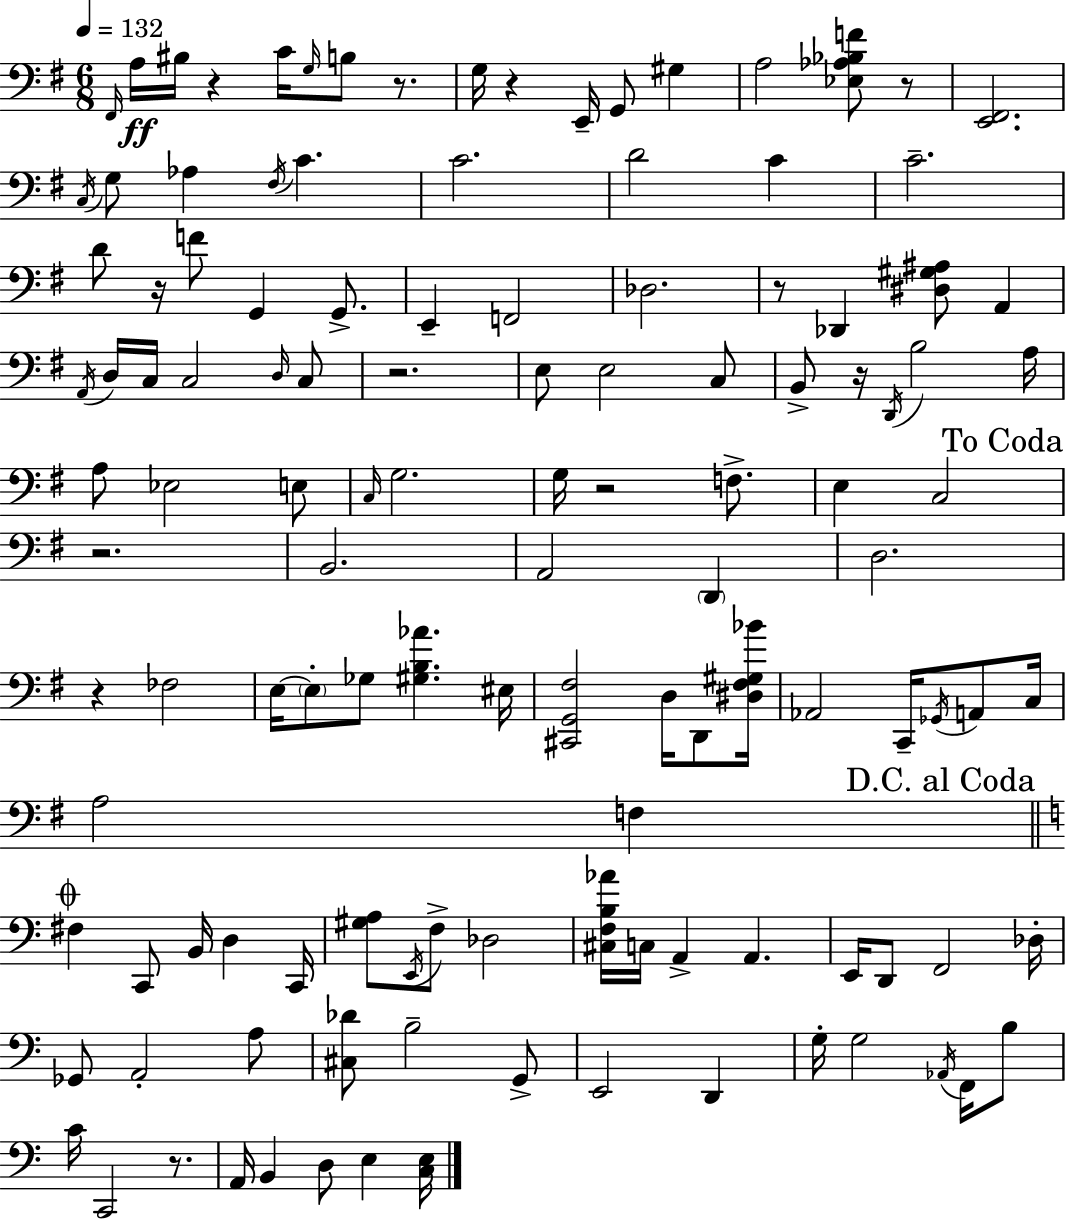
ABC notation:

X:1
T:
M:6/8
L:1/8
Q:1/4=132
K:G clef=bass
{F,,/2} !ff!A,/2 ^B,/2 z2 C/2 {G,/2} =B, z3/2 | G,/2 z2 !tenuto!E,,/2 G,, ^G,2 | A,4 [_E,_A,_B,=F] z | [E,,F,,]6 |
{/C,/2} G, _A,2 {/F,/2} C3 | C6 | D4 C2 | !tenuto!C6 |
D z/2 =F G,,2 !accent!G,,3/2 | !tenuto!E,,2 =F,,4 | _D,6 | z _D,,2 [^D,^G,^A,] =A,,2 |
{/A,,/2} D,/2 C,/2 C,4 {D,/2} C, | z6 | E, E,4 C, | !accent!B,, z/2 {/D,,/2} B,4 A,/2 |
A, _E,4 =E, | {C,/2} G,6 | G,/2 z4 !accent!=F,3/2 | E,2 C,4 "^To Coda"|
z6 | B,,6 | A,,4 D,,2 | D,6 |
z2 _F,4 | E,/2- .E, _G, [^G,B,_A]3 ^E,/2 | [^C,,G,,F,]4 D,/2 D,, [^D,F,^G,_B]/2 | _A,,4 !tenuto!C,,/2 {/_G,,/2} =A,, C,/2 |
A,4 =F,2 "^D.C. al Coda"||
K:C clef=bass
!coda!^F,2 C,, B,,/2 D,2 C,,/2 | [^G,A,] {/E,,/2} !accent!F, _D,4 | [^C,F,B,_A]/2 =C,/2 !accent!=A,,2 =A,,3 | E,,/2 D,, F,,4 ._D,/2 |
_G,, .A,,4 A, | [^C,_D] !tenuto!B,4 !accent!G,, | E,,4 D,,2 | .G,/2 G,4 {/_A,,/2} F,,/2 B, |
C/2 C,,4 z3/2 | A,,/2 B,,2 D, E,2 [C,E,]/2 |]